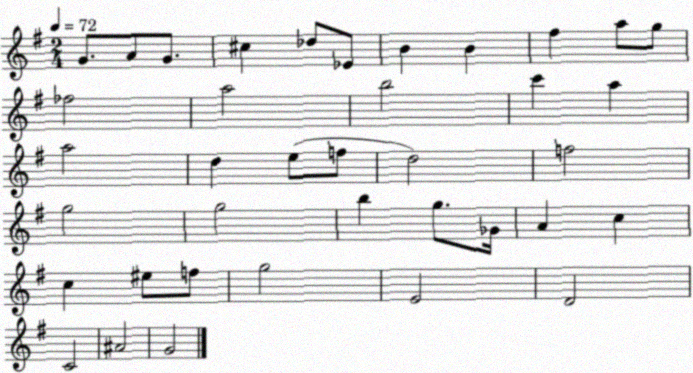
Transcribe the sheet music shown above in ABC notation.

X:1
T:
M:2/4
L:1/8
Q:1/4=72
K:G
G3/2 A G3/2 | ^c2 _d _E | B2 B2 | f2 a g |
_f4 | a4 | b4 | c'2 a2 |
a4 | d2 (e =f | d4) | =f4 |
g4 | g4 | b2 g3/2 _G/2 | A2 c2 |
c2 ^e =f | g4 | E4 | D4 |
C4 | ^A4 | G4 |]